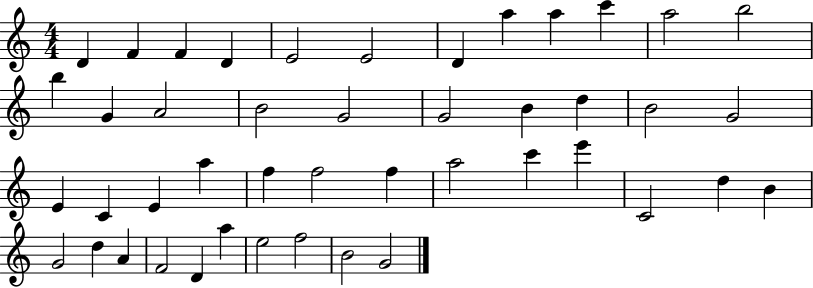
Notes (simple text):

D4/q F4/q F4/q D4/q E4/h E4/h D4/q A5/q A5/q C6/q A5/h B5/h B5/q G4/q A4/h B4/h G4/h G4/h B4/q D5/q B4/h G4/h E4/q C4/q E4/q A5/q F5/q F5/h F5/q A5/h C6/q E6/q C4/h D5/q B4/q G4/h D5/q A4/q F4/h D4/q A5/q E5/h F5/h B4/h G4/h